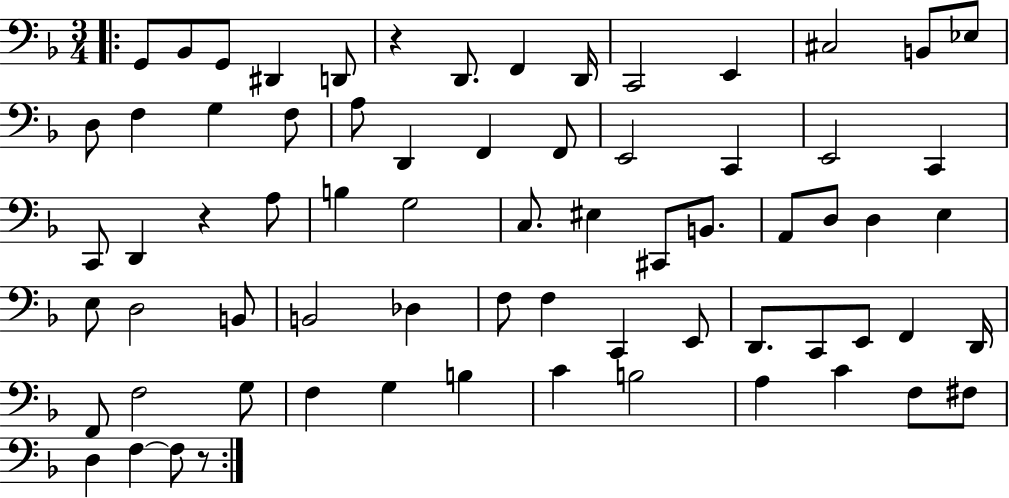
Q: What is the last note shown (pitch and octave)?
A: F3